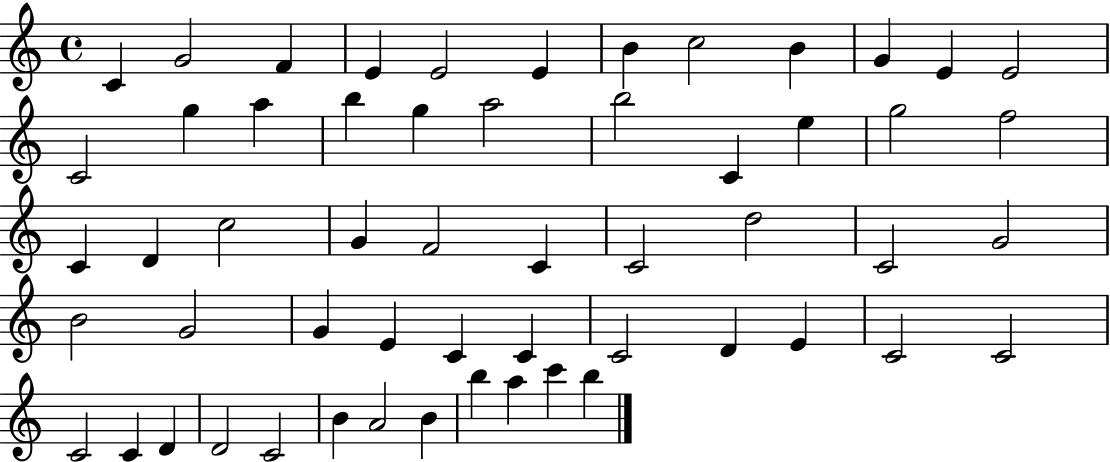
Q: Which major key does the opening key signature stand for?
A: C major